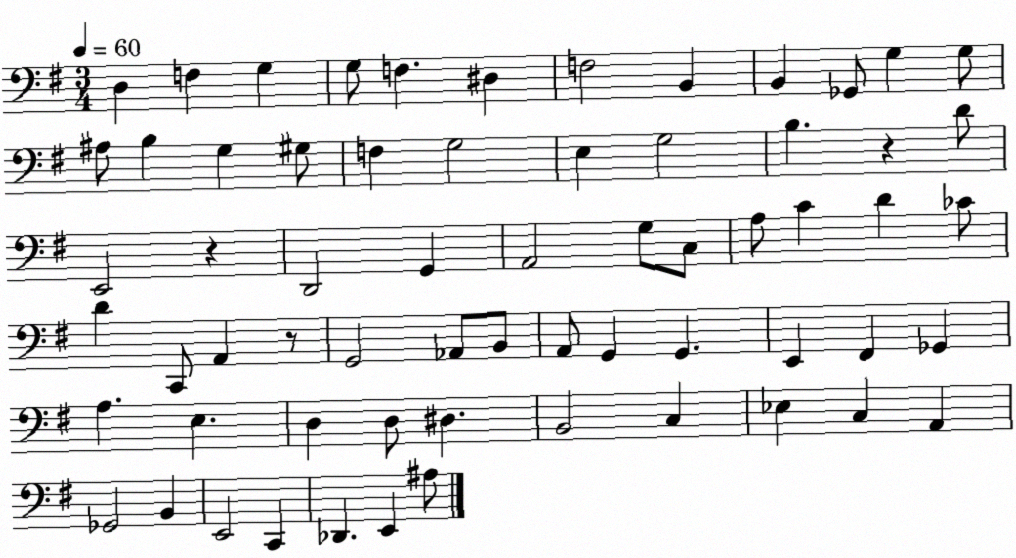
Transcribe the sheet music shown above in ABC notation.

X:1
T:
M:3/4
L:1/8
Q:1/4=60
K:G clef=bass
D,2 =F,2 G,2 | G, =F,3 ^D,2 | =F,4 B,,2 | B,,2 _G,, =G,2 =G, |
^A, B,2 G,2 ^G, | =F,2 G,4 | E,2 G,4 | B,3 z2 D |
E,,4 z2 | D,,4 G,,2 | A,,4 G, C, | A, C2 D2 _C |
D2 C,, A,,2 z | G,,4 _A,, B,, | A,, G,,2 G,,3 | E,,2 F,,2 _G,,2 |
A,3 E,3 | D,2 D, ^D,3 | B,,4 C,2 | _E,2 C,2 A,,2 |
_G,,4 B,,2 | E,,4 C,,2 | _D,,3 E,,2 ^A, |]